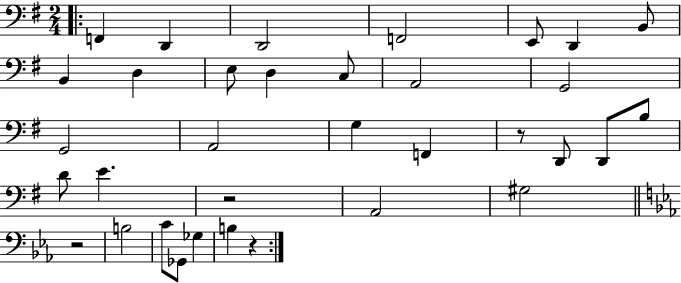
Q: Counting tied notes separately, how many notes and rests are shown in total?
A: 34